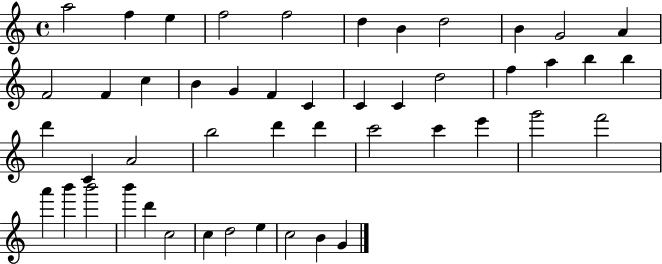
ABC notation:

X:1
T:
M:C
L:1/8
K:C
a4 f2 e2 | f4 f4 | d2 B2 d4 | B2 G4 A2 |
F4 F2 c2 | B2 G2 F2 C2 | C2 C2 d4 | f2 a2 b2 b2 |
d'2 C2 A4 | b4 d'2 d'2 | c'4 c'2 e'2 | g'4 f'4 |
a'2 b'2 b'4 | b'2 d'2 c4 | c2 d4 e2 | c4 B2 G2 |]